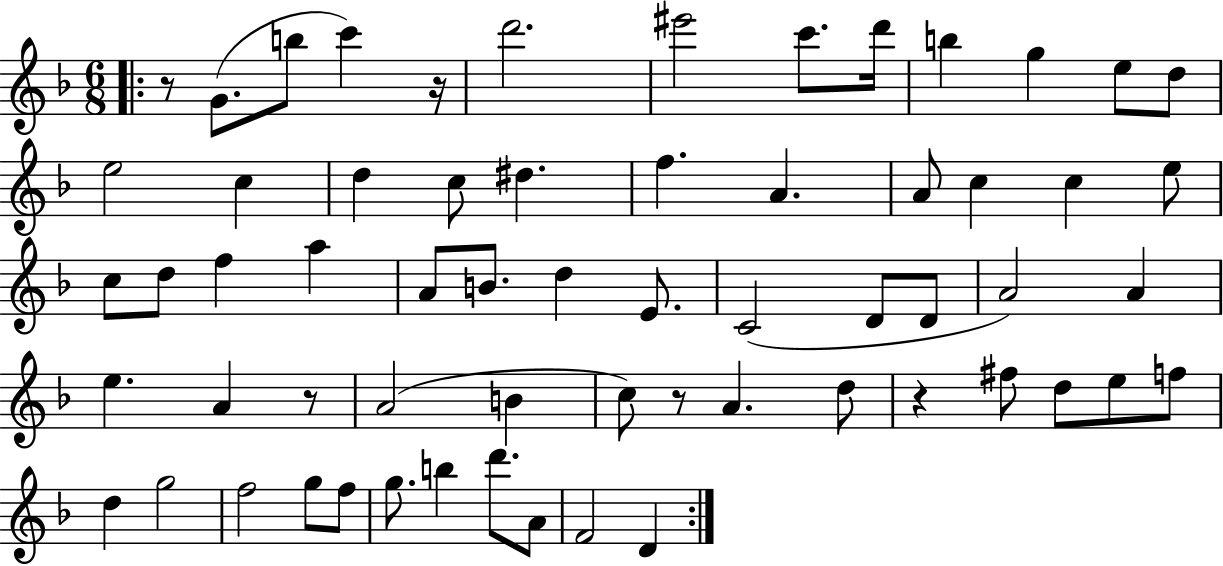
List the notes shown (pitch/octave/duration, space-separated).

R/e G4/e. B5/e C6/q R/s D6/h. E#6/h C6/e. D6/s B5/q G5/q E5/e D5/e E5/h C5/q D5/q C5/e D#5/q. F5/q. A4/q. A4/e C5/q C5/q E5/e C5/e D5/e F5/q A5/q A4/e B4/e. D5/q E4/e. C4/h D4/e D4/e A4/h A4/q E5/q. A4/q R/e A4/h B4/q C5/e R/e A4/q. D5/e R/q F#5/e D5/e E5/e F5/e D5/q G5/h F5/h G5/e F5/e G5/e. B5/q D6/e. A4/e F4/h D4/q